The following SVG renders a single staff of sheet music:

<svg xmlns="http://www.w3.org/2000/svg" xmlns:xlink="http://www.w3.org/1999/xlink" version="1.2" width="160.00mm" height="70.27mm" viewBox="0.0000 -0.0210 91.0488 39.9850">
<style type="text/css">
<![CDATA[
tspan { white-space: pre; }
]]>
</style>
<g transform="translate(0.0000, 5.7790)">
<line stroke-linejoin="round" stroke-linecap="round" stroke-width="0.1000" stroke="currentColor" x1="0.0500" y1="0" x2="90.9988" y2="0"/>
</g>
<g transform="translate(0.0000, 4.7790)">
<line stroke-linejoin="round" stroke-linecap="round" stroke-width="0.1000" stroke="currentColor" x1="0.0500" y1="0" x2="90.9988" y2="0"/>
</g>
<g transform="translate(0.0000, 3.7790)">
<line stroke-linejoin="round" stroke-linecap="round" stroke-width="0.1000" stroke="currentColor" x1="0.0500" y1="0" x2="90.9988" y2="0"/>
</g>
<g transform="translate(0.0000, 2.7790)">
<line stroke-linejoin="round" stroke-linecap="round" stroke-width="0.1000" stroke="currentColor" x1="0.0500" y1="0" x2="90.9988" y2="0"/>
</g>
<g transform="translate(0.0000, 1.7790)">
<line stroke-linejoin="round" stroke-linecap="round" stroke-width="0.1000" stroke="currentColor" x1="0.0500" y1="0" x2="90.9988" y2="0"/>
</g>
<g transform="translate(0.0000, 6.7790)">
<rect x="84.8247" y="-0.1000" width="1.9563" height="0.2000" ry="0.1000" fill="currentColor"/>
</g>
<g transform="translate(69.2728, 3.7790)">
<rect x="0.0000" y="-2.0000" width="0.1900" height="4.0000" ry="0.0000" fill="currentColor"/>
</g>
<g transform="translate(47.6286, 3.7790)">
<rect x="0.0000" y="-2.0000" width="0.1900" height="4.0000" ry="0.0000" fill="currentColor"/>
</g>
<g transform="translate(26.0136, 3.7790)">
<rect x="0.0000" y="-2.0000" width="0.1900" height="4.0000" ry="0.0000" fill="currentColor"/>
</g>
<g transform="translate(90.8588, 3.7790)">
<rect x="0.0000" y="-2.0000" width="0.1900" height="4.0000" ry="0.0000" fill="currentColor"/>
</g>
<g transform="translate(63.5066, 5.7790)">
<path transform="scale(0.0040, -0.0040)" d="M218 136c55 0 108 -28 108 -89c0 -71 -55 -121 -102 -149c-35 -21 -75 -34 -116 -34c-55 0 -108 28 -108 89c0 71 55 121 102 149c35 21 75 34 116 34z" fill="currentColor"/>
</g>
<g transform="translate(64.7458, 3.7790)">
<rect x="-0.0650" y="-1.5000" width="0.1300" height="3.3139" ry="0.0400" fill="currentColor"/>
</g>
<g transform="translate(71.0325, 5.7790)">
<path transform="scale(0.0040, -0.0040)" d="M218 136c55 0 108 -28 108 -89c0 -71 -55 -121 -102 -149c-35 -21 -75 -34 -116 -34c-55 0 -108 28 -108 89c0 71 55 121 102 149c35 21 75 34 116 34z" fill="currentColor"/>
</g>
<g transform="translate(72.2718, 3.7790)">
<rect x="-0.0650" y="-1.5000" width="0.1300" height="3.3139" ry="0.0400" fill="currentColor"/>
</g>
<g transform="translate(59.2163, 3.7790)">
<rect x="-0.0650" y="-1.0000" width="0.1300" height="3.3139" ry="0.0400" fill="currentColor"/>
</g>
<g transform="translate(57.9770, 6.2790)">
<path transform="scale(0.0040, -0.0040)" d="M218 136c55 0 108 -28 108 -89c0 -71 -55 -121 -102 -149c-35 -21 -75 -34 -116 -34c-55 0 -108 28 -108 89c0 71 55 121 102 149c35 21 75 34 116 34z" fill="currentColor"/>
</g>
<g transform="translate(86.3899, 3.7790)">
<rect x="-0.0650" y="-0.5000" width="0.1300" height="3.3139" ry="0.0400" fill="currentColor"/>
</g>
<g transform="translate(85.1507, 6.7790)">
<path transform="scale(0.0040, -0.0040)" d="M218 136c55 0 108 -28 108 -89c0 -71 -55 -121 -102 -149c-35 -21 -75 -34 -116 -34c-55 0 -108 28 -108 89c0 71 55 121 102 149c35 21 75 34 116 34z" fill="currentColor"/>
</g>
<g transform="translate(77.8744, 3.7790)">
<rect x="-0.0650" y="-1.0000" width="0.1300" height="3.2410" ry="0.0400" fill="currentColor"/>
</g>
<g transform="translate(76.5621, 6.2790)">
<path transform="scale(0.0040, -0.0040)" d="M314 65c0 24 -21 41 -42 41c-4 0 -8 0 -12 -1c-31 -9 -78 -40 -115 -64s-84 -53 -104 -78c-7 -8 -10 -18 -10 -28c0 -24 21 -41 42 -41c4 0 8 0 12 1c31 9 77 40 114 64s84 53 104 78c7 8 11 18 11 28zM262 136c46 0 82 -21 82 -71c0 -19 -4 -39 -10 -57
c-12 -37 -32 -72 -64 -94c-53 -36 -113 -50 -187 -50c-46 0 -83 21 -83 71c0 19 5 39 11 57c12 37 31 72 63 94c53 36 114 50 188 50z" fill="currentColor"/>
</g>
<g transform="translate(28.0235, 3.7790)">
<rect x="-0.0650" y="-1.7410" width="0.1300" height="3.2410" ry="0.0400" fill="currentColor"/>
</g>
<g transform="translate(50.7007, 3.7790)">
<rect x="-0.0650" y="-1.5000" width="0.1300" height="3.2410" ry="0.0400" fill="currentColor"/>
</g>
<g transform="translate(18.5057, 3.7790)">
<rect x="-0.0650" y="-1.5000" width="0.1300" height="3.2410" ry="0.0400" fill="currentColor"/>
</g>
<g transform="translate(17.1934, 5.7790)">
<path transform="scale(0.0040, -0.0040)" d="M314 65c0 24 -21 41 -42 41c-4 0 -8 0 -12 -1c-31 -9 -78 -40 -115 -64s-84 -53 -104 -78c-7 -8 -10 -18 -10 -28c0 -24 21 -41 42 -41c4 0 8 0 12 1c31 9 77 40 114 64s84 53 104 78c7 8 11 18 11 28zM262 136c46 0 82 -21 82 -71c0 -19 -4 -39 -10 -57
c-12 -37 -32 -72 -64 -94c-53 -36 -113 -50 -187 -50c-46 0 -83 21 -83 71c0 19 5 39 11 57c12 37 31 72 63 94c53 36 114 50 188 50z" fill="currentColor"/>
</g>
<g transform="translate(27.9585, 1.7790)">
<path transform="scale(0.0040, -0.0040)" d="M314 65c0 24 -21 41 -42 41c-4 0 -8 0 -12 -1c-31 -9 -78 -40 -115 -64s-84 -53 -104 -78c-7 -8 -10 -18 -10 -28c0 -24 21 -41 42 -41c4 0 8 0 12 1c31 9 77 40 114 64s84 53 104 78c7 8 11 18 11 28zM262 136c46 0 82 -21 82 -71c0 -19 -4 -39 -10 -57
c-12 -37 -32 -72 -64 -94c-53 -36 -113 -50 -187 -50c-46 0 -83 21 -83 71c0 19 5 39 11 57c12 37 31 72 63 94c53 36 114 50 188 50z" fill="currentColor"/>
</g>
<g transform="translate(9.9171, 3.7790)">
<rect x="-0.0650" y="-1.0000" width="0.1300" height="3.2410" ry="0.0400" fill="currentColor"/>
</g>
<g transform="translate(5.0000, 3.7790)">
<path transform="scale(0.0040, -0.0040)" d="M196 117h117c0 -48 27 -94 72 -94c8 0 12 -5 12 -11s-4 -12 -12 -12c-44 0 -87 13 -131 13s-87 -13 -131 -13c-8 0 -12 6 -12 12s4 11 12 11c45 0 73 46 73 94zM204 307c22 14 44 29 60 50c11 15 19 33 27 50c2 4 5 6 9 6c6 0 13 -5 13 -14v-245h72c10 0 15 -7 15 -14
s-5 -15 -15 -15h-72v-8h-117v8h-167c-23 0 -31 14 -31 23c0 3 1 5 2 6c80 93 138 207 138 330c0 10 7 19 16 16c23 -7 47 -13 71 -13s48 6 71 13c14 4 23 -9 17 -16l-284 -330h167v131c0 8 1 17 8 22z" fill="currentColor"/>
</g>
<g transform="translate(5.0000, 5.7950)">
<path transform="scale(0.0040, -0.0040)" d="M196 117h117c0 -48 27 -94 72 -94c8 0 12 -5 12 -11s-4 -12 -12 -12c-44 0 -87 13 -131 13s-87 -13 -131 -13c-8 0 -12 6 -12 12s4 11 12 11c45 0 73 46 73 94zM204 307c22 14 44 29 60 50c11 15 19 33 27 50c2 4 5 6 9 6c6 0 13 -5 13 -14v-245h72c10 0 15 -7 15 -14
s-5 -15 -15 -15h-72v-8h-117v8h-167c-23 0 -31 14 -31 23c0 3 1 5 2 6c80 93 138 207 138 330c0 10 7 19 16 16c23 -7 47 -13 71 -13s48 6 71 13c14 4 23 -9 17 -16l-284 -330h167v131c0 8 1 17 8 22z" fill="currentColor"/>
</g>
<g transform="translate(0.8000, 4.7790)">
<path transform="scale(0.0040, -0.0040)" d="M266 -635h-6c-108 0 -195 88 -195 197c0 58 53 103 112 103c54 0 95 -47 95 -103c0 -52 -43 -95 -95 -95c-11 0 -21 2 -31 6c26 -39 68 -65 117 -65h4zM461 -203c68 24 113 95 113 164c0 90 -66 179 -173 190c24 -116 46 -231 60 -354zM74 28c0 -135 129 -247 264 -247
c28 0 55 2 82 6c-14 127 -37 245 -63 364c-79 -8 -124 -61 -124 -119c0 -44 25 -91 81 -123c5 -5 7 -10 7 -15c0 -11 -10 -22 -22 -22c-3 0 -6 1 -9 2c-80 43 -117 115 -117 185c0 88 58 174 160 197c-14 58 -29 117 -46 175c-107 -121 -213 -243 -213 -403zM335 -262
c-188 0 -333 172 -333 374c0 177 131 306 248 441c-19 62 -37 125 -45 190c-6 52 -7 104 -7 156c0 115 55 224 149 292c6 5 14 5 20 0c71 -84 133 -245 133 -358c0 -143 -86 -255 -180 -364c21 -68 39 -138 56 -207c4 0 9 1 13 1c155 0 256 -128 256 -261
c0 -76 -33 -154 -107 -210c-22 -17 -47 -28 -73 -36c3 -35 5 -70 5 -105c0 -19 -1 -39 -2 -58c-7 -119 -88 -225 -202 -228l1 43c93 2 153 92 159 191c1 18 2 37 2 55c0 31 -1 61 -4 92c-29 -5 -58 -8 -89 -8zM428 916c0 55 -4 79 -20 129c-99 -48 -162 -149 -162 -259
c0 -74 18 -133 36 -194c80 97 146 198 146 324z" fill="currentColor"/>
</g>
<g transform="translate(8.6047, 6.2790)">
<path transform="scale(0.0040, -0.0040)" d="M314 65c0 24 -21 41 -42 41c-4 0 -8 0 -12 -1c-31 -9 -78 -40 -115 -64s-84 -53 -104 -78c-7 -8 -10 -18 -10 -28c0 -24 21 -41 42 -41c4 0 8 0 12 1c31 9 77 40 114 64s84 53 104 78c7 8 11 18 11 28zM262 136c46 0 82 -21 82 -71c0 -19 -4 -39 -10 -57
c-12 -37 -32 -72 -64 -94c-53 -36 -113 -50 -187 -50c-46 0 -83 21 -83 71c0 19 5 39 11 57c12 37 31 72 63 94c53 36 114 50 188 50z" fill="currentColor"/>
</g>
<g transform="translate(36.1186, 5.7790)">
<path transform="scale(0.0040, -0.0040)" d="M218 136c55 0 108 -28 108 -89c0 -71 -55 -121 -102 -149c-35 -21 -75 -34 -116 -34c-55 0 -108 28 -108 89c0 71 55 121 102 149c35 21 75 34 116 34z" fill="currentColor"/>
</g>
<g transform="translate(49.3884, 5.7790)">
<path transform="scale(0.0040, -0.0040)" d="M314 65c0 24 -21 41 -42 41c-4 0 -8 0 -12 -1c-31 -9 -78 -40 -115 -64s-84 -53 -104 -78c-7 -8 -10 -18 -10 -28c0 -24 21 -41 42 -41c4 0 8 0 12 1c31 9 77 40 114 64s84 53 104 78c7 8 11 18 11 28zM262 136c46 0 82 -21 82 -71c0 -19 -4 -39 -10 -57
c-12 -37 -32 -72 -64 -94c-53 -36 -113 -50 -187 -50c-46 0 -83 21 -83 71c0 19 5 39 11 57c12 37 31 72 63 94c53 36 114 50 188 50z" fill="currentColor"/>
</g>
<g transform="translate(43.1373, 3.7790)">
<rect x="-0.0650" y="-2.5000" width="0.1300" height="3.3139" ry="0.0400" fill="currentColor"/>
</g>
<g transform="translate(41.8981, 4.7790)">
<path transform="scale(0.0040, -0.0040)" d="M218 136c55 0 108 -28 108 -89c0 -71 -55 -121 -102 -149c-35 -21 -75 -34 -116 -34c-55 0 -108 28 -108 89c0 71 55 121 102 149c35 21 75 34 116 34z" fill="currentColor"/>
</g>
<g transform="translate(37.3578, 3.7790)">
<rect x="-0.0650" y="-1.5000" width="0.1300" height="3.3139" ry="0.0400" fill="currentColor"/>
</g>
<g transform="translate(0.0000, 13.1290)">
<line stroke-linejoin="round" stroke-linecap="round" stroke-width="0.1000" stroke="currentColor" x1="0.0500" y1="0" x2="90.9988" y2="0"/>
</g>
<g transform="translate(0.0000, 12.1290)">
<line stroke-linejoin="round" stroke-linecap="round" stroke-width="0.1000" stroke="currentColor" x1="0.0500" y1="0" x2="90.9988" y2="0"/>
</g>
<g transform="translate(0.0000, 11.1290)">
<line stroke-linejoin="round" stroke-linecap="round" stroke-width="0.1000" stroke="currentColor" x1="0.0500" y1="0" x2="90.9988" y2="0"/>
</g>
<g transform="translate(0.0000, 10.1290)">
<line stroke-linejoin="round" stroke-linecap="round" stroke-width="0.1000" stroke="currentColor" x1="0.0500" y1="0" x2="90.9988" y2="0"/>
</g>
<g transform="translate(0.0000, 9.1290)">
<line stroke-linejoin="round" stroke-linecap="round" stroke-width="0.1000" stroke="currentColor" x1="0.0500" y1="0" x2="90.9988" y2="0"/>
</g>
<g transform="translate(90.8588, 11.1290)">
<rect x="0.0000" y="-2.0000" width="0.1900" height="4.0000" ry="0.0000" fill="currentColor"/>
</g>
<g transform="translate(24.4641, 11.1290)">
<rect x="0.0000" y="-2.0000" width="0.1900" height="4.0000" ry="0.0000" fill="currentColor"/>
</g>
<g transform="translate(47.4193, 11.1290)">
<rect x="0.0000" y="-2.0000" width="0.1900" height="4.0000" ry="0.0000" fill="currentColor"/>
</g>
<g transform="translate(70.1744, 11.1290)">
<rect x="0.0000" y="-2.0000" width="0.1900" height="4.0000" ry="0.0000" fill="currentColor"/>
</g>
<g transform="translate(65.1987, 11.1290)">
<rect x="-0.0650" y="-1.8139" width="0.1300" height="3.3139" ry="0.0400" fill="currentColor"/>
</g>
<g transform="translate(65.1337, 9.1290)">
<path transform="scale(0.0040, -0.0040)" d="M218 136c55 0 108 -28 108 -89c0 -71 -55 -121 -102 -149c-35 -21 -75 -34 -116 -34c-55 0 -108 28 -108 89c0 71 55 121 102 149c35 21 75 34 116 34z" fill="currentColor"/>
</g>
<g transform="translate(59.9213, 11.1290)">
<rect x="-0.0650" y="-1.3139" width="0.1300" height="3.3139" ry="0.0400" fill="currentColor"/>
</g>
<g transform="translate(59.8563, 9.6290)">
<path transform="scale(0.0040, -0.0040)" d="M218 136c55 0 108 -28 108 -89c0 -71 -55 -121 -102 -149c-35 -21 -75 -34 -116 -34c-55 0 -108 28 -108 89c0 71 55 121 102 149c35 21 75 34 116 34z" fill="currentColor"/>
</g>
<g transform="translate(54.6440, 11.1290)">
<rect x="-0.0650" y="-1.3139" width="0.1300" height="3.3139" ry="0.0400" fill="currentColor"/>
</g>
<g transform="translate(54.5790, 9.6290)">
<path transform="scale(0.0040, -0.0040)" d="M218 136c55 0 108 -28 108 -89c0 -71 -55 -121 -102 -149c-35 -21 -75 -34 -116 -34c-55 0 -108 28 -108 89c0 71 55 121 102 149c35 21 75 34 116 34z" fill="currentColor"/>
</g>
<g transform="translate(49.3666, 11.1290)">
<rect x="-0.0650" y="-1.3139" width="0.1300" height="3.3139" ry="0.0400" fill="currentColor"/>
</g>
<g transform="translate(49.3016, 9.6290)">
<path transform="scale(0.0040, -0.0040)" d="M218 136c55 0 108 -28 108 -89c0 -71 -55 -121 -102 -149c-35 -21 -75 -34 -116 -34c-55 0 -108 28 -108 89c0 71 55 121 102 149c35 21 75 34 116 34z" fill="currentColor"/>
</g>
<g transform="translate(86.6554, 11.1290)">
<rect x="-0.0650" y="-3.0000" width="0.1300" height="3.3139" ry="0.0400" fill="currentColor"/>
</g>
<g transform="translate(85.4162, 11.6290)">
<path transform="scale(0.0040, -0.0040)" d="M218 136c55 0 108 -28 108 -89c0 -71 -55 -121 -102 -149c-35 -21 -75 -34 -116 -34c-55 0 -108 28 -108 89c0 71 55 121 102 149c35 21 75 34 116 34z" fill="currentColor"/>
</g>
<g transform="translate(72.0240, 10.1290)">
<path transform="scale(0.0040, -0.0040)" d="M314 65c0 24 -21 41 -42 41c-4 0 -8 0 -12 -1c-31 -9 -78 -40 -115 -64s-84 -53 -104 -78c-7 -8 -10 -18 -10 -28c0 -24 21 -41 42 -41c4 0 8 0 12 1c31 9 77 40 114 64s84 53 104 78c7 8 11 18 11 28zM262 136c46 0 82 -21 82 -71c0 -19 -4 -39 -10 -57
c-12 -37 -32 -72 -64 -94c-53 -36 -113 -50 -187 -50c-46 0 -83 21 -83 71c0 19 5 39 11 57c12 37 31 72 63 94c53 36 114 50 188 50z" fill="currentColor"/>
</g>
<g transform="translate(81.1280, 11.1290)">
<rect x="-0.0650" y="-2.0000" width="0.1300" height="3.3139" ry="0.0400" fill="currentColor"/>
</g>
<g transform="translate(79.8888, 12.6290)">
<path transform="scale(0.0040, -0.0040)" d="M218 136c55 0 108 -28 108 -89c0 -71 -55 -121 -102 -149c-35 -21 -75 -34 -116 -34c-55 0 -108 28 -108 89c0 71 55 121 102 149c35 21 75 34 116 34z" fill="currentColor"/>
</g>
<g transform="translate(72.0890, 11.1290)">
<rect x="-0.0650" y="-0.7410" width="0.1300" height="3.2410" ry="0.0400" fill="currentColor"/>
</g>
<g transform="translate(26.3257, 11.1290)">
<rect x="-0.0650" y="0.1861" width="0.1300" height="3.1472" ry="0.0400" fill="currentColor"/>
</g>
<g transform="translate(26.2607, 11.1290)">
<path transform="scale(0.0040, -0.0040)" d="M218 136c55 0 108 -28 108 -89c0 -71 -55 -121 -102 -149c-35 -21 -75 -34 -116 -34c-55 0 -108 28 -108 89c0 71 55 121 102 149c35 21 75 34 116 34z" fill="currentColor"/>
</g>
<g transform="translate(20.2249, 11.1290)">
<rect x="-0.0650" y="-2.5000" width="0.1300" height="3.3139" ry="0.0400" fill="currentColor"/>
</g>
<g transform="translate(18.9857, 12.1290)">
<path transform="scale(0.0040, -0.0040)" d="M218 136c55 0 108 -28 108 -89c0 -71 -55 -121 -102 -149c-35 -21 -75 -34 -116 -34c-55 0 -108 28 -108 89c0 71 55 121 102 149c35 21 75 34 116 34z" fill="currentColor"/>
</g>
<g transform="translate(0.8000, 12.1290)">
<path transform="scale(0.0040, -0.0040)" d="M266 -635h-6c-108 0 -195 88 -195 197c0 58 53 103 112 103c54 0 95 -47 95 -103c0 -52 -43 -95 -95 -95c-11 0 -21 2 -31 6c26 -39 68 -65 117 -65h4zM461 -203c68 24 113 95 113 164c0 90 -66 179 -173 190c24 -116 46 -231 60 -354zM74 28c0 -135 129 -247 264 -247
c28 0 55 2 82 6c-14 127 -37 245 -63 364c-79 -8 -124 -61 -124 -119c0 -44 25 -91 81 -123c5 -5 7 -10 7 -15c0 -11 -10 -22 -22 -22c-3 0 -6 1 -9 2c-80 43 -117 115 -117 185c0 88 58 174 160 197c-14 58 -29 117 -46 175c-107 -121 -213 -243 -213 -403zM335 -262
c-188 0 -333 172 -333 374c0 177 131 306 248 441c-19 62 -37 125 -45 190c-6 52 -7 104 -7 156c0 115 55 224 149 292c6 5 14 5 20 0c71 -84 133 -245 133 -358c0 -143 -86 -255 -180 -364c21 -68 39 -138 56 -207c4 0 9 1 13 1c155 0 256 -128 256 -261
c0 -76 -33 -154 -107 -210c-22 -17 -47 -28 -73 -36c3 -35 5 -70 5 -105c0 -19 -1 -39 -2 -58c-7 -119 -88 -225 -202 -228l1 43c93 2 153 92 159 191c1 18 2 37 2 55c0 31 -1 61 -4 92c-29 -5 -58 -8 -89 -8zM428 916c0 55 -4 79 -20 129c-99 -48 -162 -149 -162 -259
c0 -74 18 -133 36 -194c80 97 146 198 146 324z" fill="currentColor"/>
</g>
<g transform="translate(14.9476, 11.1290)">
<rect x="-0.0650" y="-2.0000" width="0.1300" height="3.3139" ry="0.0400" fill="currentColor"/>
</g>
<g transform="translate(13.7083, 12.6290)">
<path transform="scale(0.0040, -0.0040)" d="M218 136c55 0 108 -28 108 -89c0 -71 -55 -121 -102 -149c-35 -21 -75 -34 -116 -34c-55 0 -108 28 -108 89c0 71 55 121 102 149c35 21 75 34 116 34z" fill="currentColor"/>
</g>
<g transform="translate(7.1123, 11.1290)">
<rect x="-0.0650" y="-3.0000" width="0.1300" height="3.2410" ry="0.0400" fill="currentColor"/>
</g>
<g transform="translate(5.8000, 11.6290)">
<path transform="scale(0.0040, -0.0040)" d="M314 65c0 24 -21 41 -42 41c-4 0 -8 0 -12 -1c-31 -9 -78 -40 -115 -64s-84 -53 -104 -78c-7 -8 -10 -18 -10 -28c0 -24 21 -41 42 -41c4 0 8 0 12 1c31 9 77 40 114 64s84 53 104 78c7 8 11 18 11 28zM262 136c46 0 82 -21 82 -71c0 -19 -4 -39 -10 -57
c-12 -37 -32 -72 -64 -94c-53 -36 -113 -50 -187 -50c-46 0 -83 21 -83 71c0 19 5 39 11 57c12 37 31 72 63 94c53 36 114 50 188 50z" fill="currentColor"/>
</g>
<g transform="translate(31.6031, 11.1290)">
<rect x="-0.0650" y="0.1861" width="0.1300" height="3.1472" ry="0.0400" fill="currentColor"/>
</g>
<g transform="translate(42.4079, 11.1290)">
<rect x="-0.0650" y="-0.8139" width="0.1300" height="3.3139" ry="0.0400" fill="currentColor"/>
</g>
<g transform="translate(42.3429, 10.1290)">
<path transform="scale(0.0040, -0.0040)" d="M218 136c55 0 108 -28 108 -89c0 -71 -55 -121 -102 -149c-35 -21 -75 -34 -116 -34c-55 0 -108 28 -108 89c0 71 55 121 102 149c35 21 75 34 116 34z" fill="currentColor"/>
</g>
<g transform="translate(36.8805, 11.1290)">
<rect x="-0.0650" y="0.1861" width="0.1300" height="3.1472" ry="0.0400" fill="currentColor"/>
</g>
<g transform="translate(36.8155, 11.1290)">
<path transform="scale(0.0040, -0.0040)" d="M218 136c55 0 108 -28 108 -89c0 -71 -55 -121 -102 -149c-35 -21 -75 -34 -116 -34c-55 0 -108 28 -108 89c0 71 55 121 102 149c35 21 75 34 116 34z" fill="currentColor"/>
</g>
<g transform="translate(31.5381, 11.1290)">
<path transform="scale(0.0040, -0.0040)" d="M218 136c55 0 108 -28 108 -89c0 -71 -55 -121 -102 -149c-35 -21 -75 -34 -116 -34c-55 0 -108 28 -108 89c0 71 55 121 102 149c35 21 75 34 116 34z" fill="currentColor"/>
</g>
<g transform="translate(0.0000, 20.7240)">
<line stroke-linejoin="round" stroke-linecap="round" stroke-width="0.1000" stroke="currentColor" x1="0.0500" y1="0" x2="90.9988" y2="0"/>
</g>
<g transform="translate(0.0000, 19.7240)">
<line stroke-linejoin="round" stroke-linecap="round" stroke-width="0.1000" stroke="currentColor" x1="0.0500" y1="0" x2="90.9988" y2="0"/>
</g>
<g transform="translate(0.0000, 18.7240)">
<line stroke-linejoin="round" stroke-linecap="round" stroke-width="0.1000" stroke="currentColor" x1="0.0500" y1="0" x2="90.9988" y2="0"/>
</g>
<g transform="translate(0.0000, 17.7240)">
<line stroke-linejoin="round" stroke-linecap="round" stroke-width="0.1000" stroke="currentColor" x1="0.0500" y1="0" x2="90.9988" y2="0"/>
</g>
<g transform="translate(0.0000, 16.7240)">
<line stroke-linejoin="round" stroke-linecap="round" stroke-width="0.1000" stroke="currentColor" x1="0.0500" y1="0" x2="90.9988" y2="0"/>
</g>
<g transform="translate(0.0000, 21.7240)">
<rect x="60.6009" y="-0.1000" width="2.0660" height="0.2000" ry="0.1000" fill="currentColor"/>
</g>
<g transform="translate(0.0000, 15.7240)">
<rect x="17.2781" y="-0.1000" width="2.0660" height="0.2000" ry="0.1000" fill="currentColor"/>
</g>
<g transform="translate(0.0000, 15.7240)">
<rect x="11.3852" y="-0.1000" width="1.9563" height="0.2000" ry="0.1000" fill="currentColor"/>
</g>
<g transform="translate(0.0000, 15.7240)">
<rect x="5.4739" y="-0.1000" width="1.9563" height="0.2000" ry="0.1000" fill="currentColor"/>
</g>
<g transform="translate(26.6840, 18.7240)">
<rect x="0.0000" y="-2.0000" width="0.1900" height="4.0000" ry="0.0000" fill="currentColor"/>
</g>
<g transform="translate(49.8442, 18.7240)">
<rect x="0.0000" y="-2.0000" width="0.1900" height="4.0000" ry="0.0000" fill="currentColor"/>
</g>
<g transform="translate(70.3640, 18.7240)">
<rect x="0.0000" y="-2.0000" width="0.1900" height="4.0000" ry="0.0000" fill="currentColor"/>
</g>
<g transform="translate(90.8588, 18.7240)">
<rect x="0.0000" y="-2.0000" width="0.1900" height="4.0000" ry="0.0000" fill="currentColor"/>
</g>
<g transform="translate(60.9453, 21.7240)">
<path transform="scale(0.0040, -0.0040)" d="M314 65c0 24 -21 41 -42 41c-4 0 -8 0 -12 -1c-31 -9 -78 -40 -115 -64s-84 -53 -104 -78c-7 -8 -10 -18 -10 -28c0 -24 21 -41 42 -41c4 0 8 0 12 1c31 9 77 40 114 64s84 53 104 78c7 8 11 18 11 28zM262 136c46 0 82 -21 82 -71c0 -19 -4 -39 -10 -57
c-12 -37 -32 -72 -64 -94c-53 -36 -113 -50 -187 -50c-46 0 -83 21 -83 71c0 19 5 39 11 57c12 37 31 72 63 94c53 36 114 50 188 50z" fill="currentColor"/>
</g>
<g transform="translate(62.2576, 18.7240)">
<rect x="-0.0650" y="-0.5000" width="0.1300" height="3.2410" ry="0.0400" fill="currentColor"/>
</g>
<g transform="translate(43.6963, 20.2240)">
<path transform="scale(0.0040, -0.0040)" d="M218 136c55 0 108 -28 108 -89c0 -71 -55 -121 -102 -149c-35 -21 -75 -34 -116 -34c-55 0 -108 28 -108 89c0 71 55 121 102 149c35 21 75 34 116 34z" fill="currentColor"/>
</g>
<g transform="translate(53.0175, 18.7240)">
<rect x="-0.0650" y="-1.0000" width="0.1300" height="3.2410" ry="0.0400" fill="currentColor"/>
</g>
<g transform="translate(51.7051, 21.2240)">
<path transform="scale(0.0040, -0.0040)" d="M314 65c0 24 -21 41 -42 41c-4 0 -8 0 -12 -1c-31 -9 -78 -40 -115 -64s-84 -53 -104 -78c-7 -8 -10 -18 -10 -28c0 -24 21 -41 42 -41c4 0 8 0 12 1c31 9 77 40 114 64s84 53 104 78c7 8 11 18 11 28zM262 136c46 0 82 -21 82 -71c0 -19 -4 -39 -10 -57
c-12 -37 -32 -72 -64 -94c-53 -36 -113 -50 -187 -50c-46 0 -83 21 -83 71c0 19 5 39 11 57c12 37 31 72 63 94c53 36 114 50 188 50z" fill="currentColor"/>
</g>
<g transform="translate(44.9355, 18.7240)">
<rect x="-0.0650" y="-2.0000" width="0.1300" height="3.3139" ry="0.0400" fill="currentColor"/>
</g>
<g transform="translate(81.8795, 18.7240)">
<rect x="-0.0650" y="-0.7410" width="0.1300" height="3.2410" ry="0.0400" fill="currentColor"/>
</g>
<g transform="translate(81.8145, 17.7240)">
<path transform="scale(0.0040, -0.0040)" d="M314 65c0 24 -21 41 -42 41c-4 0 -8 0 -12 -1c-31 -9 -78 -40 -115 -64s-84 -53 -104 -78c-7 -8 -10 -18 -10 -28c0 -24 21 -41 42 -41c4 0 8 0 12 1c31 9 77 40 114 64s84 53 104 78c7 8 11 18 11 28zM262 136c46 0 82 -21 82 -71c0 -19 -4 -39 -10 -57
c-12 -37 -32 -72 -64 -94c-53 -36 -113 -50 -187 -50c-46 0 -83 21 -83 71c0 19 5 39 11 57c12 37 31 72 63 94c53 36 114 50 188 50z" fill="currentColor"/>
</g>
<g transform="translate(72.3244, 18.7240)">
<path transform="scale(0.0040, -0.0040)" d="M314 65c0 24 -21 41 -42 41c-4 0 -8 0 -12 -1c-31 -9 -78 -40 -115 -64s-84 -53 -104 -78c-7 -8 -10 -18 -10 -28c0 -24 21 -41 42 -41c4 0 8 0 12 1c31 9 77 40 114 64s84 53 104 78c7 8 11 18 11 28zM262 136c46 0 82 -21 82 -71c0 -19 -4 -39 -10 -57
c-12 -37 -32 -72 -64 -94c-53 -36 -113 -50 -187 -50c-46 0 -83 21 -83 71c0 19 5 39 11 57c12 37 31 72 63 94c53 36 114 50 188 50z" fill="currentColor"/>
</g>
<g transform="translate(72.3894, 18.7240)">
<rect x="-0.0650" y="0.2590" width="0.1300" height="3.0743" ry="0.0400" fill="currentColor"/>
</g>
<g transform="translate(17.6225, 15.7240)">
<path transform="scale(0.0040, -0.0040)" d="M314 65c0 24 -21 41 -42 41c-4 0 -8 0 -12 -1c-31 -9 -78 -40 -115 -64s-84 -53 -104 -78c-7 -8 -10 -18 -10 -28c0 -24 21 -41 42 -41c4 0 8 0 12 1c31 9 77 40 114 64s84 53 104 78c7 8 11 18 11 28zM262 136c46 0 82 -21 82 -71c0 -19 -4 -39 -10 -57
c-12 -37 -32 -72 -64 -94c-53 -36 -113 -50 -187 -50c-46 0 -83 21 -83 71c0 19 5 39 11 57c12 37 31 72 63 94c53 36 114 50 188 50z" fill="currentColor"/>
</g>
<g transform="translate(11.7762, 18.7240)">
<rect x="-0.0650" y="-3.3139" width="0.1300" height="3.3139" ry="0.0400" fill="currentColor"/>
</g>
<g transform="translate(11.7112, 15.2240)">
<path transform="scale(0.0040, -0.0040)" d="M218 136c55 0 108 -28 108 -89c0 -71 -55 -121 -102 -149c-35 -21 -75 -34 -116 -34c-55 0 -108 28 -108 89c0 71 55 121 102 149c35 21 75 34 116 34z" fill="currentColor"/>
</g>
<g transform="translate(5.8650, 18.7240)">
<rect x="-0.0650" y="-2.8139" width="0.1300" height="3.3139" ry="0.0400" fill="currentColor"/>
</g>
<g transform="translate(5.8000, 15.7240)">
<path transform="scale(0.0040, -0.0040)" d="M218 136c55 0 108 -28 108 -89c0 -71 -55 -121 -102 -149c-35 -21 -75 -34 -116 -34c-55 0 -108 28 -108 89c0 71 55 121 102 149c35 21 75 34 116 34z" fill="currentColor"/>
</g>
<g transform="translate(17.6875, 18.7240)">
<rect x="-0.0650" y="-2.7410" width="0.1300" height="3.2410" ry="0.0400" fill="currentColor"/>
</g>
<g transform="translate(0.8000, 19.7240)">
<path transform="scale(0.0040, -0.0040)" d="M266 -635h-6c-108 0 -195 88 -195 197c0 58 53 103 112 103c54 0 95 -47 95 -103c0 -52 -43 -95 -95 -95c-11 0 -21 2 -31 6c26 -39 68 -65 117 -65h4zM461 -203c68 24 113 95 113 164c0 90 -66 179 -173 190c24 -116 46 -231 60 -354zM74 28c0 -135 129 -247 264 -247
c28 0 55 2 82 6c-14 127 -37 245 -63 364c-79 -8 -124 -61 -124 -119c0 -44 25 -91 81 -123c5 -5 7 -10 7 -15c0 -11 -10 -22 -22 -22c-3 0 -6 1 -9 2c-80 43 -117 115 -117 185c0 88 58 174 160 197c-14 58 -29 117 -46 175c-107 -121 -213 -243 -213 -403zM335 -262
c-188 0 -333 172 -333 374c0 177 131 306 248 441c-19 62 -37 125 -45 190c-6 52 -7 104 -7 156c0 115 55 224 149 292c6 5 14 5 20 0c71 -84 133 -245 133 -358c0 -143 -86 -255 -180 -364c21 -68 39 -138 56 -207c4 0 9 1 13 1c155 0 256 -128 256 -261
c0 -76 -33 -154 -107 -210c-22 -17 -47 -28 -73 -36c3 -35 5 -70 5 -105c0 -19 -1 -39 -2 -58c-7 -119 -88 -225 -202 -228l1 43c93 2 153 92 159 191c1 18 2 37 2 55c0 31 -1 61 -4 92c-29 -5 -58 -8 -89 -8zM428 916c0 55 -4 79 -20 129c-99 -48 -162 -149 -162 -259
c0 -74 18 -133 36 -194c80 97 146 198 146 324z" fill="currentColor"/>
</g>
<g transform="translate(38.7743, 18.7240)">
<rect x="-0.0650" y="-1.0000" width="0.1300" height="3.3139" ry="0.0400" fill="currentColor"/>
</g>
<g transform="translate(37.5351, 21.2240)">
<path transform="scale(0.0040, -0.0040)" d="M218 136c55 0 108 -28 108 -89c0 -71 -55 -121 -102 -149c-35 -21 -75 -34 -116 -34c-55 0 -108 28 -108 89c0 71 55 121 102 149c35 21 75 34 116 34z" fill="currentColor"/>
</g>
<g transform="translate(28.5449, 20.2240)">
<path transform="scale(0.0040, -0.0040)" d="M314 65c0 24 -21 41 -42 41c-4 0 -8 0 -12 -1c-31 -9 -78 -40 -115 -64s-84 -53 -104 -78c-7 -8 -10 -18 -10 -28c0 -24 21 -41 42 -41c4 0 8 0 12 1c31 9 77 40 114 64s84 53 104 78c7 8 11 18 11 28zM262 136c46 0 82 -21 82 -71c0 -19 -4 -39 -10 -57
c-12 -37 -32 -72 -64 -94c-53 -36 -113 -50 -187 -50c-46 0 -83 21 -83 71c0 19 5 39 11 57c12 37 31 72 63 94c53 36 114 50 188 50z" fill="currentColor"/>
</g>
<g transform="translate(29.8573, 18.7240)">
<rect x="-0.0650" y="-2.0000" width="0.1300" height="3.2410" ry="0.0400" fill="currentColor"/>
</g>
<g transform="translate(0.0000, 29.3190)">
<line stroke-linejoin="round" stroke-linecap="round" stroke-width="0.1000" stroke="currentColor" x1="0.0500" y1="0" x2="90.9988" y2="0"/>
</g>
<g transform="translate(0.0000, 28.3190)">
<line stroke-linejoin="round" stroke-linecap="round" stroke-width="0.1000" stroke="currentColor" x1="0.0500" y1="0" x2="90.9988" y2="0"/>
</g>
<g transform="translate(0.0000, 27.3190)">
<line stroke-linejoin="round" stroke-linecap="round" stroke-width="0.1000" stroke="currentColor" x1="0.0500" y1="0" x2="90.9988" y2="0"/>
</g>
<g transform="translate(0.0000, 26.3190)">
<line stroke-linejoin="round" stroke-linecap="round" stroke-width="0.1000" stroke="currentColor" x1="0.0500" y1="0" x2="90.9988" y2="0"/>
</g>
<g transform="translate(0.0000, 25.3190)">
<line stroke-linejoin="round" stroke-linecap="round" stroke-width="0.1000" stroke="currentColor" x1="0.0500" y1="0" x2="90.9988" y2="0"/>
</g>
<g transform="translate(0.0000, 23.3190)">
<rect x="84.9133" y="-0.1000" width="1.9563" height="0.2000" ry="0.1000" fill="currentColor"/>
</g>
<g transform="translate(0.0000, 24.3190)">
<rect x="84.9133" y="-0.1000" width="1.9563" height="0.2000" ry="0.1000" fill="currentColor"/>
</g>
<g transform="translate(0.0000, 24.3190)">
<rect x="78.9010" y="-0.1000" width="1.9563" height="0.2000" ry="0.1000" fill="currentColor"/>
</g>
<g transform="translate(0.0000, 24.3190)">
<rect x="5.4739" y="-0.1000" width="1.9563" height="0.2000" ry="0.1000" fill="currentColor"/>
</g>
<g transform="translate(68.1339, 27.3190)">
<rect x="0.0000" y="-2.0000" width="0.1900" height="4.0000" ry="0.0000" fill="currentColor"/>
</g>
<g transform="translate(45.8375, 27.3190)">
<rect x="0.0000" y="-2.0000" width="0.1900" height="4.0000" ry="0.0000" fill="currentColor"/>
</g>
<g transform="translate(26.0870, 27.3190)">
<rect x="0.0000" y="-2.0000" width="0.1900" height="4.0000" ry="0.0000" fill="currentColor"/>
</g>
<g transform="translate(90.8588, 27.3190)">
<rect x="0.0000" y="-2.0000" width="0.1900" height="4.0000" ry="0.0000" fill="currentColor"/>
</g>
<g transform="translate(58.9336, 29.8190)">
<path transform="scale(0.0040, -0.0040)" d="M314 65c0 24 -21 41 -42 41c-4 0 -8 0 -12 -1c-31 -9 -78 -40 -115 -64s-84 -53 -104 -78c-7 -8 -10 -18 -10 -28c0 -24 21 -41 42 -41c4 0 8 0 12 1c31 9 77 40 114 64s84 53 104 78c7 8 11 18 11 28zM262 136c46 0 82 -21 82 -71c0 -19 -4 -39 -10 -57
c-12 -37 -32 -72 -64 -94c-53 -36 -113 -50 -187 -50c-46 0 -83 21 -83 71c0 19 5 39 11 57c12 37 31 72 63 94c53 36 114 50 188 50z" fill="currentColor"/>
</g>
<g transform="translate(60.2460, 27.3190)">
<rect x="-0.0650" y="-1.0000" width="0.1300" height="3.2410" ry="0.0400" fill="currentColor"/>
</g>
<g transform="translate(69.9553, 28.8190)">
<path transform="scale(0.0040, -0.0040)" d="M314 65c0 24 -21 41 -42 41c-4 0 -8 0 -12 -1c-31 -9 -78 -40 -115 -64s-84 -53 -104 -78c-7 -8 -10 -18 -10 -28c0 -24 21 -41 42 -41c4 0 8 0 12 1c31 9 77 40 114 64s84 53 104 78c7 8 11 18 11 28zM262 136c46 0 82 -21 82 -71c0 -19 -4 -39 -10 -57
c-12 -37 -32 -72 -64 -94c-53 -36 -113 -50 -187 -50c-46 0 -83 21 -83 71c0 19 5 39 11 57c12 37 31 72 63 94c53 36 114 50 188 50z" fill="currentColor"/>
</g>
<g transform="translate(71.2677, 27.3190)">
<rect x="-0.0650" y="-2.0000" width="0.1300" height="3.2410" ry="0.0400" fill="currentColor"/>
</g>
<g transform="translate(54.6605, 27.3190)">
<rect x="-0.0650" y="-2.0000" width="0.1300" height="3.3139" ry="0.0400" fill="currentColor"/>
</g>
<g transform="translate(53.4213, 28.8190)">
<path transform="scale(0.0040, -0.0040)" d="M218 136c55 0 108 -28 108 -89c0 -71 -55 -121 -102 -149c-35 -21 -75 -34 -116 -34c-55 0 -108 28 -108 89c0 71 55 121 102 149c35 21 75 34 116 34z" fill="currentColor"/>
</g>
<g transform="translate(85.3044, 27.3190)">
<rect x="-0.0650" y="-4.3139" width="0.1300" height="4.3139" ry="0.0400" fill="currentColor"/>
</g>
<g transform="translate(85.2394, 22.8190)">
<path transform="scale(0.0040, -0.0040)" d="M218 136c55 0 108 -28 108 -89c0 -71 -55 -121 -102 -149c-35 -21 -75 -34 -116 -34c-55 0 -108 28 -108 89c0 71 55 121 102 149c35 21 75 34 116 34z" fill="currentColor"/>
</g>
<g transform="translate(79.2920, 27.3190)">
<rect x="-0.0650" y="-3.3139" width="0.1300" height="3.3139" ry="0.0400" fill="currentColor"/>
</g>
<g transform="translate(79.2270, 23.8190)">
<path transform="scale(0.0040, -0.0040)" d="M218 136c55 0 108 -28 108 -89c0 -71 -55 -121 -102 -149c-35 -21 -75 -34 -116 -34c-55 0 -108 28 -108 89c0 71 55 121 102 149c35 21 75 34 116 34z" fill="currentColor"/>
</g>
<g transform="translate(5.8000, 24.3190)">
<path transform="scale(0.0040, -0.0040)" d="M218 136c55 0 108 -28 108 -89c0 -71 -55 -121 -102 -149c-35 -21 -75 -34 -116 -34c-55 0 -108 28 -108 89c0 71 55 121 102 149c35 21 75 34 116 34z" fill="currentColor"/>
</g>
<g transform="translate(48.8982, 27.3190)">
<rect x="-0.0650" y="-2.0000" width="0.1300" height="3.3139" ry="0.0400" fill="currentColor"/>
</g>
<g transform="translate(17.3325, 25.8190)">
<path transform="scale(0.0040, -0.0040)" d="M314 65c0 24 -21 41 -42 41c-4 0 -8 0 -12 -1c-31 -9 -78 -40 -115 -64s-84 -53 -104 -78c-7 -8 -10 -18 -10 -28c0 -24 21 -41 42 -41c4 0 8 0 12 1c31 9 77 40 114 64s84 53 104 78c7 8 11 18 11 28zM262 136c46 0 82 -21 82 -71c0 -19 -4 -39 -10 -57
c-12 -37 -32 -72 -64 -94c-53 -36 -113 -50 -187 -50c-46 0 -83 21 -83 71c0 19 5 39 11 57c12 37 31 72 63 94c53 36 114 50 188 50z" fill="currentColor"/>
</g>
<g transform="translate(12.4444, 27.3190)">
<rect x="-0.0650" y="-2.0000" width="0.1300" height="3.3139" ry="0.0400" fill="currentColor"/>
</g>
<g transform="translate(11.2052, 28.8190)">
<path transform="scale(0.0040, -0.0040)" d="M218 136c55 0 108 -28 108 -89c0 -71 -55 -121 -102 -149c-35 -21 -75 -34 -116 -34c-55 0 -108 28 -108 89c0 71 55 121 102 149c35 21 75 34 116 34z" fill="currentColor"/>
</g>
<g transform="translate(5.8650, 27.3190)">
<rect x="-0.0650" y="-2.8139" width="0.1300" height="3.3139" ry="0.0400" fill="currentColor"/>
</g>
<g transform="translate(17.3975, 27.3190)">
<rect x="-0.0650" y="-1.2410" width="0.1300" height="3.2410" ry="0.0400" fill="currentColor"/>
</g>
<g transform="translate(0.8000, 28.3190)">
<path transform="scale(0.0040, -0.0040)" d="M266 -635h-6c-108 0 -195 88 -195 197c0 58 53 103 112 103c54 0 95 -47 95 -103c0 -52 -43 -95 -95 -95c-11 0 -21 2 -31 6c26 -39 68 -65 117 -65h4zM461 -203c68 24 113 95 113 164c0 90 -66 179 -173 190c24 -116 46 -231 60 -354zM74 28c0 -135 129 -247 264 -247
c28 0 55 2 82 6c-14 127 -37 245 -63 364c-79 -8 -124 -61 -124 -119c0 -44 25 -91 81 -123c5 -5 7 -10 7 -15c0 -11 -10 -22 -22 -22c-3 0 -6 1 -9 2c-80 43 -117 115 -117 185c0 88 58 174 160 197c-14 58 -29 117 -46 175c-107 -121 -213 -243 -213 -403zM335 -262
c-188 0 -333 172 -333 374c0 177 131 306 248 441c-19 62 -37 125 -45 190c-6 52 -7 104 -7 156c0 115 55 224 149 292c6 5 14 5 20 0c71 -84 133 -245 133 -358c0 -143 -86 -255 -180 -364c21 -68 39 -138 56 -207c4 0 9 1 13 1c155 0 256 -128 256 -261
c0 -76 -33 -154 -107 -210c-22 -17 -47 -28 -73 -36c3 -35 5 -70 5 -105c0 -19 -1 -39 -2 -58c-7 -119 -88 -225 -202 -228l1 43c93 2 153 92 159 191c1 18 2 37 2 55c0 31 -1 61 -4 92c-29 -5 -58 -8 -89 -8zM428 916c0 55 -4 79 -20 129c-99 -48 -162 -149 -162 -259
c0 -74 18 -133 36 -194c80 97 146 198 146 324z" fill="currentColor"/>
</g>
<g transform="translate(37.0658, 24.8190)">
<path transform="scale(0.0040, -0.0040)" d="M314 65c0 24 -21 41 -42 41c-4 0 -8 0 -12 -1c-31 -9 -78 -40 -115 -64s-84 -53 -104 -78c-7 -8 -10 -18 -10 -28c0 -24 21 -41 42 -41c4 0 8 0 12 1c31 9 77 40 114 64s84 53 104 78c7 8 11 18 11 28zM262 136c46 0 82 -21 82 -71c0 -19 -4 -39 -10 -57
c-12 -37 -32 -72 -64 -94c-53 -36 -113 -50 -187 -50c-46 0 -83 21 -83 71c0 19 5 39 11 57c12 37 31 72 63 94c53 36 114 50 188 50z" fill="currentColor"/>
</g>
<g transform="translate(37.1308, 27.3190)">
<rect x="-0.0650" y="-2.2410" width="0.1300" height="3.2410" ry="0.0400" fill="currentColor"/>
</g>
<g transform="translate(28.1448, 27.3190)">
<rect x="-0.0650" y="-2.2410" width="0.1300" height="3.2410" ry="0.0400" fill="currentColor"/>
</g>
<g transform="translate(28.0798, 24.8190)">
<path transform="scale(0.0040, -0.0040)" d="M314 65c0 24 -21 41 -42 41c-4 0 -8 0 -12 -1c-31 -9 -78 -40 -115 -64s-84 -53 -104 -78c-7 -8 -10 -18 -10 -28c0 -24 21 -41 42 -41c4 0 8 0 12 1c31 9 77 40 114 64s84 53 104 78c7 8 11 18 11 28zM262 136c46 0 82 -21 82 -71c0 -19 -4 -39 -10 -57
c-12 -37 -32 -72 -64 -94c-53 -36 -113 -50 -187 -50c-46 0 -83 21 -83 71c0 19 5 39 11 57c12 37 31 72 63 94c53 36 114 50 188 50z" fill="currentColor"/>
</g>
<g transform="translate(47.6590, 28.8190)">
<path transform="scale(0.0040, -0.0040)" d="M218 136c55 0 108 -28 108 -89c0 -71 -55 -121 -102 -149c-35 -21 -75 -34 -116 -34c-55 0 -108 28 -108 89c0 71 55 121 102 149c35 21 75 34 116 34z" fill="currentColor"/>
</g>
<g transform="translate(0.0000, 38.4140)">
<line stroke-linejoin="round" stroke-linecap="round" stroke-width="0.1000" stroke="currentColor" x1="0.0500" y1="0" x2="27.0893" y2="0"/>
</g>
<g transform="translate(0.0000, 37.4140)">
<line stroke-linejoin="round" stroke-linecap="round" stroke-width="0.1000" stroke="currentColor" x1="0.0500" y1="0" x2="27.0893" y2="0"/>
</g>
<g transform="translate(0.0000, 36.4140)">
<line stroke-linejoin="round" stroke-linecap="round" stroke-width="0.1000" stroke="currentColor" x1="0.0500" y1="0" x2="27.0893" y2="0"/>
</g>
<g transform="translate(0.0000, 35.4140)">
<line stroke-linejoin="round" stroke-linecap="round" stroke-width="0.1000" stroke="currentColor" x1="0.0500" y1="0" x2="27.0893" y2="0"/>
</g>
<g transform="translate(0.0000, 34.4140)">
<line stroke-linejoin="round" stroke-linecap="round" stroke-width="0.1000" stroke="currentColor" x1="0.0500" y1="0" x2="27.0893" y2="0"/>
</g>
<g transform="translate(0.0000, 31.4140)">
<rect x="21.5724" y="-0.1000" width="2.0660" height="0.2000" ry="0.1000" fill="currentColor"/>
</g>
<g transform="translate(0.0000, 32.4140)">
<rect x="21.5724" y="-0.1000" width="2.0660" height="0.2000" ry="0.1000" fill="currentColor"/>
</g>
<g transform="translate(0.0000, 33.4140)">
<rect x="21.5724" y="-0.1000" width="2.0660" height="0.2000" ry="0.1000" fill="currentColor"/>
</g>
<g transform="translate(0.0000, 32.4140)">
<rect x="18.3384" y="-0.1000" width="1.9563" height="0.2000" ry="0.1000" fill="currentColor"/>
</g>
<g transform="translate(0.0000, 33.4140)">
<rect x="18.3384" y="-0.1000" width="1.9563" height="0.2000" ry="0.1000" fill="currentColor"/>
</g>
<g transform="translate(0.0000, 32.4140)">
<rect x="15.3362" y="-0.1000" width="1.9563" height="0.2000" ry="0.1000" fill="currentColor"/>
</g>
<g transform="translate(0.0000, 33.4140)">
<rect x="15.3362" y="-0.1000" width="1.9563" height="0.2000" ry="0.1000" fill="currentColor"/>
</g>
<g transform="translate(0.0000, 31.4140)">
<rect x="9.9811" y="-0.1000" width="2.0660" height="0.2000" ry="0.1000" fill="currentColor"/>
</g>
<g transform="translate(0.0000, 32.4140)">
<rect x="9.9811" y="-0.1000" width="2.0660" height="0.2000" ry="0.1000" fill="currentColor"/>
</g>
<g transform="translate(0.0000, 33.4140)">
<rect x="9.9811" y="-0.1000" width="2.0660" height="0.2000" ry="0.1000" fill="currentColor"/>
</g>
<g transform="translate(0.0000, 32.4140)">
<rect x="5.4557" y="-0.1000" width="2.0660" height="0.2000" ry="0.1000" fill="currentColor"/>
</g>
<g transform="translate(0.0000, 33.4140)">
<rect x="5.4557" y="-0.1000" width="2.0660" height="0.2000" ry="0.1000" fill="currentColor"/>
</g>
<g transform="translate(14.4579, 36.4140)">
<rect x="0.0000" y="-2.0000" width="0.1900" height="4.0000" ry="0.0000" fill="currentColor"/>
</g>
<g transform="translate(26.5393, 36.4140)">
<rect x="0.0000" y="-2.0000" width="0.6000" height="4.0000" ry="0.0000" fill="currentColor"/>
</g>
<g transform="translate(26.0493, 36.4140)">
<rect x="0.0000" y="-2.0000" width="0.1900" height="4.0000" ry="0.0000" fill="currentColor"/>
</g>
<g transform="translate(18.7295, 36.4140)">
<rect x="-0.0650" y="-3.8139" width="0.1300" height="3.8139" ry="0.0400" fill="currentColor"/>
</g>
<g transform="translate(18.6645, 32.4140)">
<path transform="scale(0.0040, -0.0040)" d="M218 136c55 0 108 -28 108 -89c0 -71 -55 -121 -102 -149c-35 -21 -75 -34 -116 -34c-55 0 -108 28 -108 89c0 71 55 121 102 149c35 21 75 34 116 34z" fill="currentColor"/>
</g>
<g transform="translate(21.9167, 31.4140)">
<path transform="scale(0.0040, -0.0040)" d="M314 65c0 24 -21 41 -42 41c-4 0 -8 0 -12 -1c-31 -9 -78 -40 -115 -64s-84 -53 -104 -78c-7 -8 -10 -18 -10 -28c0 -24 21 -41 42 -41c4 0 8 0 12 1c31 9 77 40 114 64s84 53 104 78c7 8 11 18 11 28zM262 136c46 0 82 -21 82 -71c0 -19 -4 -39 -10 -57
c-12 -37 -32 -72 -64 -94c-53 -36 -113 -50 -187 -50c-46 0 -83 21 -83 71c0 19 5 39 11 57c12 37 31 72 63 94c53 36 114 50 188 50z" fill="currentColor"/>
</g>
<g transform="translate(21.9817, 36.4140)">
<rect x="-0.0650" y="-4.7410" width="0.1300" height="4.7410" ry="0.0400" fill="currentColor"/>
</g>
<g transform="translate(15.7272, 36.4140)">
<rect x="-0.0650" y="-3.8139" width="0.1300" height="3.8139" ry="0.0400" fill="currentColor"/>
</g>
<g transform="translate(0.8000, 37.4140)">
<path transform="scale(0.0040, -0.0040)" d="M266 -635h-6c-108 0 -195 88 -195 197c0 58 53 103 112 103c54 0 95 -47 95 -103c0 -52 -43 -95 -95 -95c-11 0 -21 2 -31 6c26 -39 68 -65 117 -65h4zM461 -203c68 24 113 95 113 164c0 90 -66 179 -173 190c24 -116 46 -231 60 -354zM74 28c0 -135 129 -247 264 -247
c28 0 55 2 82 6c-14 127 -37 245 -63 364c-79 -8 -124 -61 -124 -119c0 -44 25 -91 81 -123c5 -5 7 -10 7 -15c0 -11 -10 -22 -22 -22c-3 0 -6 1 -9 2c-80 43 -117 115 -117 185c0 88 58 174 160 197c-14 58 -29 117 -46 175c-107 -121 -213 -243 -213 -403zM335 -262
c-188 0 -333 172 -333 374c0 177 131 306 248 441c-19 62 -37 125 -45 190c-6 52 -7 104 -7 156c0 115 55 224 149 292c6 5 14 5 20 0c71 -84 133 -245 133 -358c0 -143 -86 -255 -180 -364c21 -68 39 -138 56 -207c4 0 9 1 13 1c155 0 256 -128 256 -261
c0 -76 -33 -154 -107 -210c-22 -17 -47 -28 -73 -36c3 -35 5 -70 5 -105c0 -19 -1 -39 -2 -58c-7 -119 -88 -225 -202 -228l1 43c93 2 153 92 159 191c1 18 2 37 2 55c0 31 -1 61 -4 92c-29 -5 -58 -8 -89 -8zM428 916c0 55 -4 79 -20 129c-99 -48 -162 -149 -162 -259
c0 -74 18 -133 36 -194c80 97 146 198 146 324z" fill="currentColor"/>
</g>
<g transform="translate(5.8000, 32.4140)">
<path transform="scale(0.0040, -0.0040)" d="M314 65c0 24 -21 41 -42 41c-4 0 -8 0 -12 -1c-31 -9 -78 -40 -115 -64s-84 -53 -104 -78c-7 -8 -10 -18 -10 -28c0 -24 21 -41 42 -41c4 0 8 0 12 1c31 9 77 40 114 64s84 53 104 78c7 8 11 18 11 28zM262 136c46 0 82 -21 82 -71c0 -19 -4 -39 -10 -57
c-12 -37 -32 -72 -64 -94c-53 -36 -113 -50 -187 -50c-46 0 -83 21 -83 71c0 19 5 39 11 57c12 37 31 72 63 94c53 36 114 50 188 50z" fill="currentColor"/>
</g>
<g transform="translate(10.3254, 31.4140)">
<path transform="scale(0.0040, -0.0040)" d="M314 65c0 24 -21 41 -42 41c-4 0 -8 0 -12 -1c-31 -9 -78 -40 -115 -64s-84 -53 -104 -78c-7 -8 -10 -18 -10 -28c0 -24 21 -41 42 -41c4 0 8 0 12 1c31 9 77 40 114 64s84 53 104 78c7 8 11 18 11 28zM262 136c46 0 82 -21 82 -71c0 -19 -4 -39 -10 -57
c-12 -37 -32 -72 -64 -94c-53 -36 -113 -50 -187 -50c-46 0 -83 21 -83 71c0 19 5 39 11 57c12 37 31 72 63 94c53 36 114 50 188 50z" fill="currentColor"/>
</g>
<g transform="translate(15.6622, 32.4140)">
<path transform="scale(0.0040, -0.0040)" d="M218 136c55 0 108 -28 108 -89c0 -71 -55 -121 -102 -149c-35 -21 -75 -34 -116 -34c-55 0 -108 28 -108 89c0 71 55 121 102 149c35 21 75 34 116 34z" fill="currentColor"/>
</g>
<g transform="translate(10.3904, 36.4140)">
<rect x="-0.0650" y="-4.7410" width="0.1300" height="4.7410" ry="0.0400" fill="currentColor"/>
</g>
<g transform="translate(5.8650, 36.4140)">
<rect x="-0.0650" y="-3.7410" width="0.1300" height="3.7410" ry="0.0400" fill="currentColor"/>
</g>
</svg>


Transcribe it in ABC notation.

X:1
T:
M:4/4
L:1/8
K:C
D4 E4 | f4 E2 G2 | E4 D2 E2 | E2 D4 C2 |
A4 F2 G2 | B2 B2 B2 d2 | e2 e2 e2 f2 | d4 F2 A2 |
a2 b2 a4 | F4 D2 F2 | D4 C4 | B4 d4 |
a2 F2 e4 | g4 g4 | F2 F2 D4 | F4 b2 d'2 |
c'4 e'4 | c'2 c'2 e'4 |]